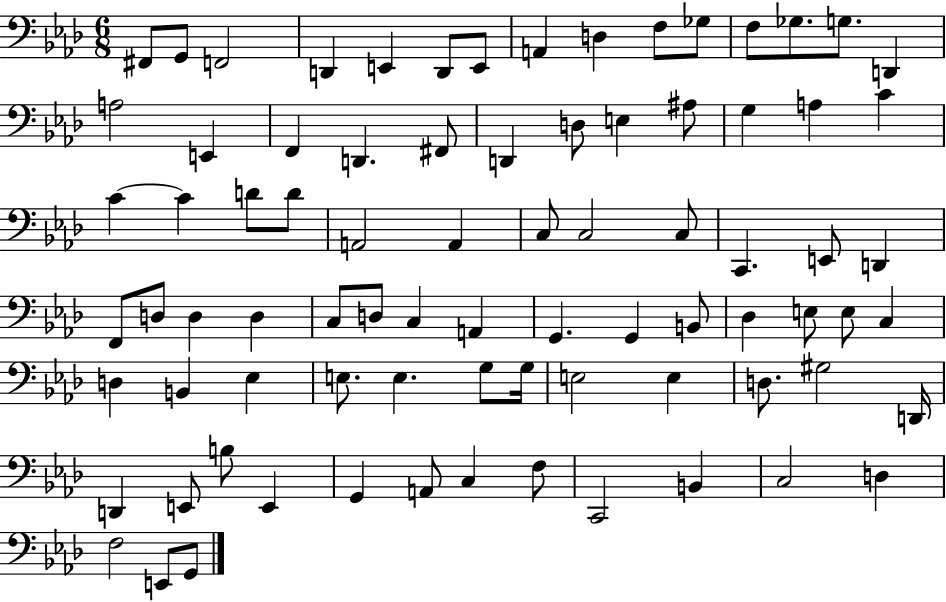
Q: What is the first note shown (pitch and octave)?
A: F#2